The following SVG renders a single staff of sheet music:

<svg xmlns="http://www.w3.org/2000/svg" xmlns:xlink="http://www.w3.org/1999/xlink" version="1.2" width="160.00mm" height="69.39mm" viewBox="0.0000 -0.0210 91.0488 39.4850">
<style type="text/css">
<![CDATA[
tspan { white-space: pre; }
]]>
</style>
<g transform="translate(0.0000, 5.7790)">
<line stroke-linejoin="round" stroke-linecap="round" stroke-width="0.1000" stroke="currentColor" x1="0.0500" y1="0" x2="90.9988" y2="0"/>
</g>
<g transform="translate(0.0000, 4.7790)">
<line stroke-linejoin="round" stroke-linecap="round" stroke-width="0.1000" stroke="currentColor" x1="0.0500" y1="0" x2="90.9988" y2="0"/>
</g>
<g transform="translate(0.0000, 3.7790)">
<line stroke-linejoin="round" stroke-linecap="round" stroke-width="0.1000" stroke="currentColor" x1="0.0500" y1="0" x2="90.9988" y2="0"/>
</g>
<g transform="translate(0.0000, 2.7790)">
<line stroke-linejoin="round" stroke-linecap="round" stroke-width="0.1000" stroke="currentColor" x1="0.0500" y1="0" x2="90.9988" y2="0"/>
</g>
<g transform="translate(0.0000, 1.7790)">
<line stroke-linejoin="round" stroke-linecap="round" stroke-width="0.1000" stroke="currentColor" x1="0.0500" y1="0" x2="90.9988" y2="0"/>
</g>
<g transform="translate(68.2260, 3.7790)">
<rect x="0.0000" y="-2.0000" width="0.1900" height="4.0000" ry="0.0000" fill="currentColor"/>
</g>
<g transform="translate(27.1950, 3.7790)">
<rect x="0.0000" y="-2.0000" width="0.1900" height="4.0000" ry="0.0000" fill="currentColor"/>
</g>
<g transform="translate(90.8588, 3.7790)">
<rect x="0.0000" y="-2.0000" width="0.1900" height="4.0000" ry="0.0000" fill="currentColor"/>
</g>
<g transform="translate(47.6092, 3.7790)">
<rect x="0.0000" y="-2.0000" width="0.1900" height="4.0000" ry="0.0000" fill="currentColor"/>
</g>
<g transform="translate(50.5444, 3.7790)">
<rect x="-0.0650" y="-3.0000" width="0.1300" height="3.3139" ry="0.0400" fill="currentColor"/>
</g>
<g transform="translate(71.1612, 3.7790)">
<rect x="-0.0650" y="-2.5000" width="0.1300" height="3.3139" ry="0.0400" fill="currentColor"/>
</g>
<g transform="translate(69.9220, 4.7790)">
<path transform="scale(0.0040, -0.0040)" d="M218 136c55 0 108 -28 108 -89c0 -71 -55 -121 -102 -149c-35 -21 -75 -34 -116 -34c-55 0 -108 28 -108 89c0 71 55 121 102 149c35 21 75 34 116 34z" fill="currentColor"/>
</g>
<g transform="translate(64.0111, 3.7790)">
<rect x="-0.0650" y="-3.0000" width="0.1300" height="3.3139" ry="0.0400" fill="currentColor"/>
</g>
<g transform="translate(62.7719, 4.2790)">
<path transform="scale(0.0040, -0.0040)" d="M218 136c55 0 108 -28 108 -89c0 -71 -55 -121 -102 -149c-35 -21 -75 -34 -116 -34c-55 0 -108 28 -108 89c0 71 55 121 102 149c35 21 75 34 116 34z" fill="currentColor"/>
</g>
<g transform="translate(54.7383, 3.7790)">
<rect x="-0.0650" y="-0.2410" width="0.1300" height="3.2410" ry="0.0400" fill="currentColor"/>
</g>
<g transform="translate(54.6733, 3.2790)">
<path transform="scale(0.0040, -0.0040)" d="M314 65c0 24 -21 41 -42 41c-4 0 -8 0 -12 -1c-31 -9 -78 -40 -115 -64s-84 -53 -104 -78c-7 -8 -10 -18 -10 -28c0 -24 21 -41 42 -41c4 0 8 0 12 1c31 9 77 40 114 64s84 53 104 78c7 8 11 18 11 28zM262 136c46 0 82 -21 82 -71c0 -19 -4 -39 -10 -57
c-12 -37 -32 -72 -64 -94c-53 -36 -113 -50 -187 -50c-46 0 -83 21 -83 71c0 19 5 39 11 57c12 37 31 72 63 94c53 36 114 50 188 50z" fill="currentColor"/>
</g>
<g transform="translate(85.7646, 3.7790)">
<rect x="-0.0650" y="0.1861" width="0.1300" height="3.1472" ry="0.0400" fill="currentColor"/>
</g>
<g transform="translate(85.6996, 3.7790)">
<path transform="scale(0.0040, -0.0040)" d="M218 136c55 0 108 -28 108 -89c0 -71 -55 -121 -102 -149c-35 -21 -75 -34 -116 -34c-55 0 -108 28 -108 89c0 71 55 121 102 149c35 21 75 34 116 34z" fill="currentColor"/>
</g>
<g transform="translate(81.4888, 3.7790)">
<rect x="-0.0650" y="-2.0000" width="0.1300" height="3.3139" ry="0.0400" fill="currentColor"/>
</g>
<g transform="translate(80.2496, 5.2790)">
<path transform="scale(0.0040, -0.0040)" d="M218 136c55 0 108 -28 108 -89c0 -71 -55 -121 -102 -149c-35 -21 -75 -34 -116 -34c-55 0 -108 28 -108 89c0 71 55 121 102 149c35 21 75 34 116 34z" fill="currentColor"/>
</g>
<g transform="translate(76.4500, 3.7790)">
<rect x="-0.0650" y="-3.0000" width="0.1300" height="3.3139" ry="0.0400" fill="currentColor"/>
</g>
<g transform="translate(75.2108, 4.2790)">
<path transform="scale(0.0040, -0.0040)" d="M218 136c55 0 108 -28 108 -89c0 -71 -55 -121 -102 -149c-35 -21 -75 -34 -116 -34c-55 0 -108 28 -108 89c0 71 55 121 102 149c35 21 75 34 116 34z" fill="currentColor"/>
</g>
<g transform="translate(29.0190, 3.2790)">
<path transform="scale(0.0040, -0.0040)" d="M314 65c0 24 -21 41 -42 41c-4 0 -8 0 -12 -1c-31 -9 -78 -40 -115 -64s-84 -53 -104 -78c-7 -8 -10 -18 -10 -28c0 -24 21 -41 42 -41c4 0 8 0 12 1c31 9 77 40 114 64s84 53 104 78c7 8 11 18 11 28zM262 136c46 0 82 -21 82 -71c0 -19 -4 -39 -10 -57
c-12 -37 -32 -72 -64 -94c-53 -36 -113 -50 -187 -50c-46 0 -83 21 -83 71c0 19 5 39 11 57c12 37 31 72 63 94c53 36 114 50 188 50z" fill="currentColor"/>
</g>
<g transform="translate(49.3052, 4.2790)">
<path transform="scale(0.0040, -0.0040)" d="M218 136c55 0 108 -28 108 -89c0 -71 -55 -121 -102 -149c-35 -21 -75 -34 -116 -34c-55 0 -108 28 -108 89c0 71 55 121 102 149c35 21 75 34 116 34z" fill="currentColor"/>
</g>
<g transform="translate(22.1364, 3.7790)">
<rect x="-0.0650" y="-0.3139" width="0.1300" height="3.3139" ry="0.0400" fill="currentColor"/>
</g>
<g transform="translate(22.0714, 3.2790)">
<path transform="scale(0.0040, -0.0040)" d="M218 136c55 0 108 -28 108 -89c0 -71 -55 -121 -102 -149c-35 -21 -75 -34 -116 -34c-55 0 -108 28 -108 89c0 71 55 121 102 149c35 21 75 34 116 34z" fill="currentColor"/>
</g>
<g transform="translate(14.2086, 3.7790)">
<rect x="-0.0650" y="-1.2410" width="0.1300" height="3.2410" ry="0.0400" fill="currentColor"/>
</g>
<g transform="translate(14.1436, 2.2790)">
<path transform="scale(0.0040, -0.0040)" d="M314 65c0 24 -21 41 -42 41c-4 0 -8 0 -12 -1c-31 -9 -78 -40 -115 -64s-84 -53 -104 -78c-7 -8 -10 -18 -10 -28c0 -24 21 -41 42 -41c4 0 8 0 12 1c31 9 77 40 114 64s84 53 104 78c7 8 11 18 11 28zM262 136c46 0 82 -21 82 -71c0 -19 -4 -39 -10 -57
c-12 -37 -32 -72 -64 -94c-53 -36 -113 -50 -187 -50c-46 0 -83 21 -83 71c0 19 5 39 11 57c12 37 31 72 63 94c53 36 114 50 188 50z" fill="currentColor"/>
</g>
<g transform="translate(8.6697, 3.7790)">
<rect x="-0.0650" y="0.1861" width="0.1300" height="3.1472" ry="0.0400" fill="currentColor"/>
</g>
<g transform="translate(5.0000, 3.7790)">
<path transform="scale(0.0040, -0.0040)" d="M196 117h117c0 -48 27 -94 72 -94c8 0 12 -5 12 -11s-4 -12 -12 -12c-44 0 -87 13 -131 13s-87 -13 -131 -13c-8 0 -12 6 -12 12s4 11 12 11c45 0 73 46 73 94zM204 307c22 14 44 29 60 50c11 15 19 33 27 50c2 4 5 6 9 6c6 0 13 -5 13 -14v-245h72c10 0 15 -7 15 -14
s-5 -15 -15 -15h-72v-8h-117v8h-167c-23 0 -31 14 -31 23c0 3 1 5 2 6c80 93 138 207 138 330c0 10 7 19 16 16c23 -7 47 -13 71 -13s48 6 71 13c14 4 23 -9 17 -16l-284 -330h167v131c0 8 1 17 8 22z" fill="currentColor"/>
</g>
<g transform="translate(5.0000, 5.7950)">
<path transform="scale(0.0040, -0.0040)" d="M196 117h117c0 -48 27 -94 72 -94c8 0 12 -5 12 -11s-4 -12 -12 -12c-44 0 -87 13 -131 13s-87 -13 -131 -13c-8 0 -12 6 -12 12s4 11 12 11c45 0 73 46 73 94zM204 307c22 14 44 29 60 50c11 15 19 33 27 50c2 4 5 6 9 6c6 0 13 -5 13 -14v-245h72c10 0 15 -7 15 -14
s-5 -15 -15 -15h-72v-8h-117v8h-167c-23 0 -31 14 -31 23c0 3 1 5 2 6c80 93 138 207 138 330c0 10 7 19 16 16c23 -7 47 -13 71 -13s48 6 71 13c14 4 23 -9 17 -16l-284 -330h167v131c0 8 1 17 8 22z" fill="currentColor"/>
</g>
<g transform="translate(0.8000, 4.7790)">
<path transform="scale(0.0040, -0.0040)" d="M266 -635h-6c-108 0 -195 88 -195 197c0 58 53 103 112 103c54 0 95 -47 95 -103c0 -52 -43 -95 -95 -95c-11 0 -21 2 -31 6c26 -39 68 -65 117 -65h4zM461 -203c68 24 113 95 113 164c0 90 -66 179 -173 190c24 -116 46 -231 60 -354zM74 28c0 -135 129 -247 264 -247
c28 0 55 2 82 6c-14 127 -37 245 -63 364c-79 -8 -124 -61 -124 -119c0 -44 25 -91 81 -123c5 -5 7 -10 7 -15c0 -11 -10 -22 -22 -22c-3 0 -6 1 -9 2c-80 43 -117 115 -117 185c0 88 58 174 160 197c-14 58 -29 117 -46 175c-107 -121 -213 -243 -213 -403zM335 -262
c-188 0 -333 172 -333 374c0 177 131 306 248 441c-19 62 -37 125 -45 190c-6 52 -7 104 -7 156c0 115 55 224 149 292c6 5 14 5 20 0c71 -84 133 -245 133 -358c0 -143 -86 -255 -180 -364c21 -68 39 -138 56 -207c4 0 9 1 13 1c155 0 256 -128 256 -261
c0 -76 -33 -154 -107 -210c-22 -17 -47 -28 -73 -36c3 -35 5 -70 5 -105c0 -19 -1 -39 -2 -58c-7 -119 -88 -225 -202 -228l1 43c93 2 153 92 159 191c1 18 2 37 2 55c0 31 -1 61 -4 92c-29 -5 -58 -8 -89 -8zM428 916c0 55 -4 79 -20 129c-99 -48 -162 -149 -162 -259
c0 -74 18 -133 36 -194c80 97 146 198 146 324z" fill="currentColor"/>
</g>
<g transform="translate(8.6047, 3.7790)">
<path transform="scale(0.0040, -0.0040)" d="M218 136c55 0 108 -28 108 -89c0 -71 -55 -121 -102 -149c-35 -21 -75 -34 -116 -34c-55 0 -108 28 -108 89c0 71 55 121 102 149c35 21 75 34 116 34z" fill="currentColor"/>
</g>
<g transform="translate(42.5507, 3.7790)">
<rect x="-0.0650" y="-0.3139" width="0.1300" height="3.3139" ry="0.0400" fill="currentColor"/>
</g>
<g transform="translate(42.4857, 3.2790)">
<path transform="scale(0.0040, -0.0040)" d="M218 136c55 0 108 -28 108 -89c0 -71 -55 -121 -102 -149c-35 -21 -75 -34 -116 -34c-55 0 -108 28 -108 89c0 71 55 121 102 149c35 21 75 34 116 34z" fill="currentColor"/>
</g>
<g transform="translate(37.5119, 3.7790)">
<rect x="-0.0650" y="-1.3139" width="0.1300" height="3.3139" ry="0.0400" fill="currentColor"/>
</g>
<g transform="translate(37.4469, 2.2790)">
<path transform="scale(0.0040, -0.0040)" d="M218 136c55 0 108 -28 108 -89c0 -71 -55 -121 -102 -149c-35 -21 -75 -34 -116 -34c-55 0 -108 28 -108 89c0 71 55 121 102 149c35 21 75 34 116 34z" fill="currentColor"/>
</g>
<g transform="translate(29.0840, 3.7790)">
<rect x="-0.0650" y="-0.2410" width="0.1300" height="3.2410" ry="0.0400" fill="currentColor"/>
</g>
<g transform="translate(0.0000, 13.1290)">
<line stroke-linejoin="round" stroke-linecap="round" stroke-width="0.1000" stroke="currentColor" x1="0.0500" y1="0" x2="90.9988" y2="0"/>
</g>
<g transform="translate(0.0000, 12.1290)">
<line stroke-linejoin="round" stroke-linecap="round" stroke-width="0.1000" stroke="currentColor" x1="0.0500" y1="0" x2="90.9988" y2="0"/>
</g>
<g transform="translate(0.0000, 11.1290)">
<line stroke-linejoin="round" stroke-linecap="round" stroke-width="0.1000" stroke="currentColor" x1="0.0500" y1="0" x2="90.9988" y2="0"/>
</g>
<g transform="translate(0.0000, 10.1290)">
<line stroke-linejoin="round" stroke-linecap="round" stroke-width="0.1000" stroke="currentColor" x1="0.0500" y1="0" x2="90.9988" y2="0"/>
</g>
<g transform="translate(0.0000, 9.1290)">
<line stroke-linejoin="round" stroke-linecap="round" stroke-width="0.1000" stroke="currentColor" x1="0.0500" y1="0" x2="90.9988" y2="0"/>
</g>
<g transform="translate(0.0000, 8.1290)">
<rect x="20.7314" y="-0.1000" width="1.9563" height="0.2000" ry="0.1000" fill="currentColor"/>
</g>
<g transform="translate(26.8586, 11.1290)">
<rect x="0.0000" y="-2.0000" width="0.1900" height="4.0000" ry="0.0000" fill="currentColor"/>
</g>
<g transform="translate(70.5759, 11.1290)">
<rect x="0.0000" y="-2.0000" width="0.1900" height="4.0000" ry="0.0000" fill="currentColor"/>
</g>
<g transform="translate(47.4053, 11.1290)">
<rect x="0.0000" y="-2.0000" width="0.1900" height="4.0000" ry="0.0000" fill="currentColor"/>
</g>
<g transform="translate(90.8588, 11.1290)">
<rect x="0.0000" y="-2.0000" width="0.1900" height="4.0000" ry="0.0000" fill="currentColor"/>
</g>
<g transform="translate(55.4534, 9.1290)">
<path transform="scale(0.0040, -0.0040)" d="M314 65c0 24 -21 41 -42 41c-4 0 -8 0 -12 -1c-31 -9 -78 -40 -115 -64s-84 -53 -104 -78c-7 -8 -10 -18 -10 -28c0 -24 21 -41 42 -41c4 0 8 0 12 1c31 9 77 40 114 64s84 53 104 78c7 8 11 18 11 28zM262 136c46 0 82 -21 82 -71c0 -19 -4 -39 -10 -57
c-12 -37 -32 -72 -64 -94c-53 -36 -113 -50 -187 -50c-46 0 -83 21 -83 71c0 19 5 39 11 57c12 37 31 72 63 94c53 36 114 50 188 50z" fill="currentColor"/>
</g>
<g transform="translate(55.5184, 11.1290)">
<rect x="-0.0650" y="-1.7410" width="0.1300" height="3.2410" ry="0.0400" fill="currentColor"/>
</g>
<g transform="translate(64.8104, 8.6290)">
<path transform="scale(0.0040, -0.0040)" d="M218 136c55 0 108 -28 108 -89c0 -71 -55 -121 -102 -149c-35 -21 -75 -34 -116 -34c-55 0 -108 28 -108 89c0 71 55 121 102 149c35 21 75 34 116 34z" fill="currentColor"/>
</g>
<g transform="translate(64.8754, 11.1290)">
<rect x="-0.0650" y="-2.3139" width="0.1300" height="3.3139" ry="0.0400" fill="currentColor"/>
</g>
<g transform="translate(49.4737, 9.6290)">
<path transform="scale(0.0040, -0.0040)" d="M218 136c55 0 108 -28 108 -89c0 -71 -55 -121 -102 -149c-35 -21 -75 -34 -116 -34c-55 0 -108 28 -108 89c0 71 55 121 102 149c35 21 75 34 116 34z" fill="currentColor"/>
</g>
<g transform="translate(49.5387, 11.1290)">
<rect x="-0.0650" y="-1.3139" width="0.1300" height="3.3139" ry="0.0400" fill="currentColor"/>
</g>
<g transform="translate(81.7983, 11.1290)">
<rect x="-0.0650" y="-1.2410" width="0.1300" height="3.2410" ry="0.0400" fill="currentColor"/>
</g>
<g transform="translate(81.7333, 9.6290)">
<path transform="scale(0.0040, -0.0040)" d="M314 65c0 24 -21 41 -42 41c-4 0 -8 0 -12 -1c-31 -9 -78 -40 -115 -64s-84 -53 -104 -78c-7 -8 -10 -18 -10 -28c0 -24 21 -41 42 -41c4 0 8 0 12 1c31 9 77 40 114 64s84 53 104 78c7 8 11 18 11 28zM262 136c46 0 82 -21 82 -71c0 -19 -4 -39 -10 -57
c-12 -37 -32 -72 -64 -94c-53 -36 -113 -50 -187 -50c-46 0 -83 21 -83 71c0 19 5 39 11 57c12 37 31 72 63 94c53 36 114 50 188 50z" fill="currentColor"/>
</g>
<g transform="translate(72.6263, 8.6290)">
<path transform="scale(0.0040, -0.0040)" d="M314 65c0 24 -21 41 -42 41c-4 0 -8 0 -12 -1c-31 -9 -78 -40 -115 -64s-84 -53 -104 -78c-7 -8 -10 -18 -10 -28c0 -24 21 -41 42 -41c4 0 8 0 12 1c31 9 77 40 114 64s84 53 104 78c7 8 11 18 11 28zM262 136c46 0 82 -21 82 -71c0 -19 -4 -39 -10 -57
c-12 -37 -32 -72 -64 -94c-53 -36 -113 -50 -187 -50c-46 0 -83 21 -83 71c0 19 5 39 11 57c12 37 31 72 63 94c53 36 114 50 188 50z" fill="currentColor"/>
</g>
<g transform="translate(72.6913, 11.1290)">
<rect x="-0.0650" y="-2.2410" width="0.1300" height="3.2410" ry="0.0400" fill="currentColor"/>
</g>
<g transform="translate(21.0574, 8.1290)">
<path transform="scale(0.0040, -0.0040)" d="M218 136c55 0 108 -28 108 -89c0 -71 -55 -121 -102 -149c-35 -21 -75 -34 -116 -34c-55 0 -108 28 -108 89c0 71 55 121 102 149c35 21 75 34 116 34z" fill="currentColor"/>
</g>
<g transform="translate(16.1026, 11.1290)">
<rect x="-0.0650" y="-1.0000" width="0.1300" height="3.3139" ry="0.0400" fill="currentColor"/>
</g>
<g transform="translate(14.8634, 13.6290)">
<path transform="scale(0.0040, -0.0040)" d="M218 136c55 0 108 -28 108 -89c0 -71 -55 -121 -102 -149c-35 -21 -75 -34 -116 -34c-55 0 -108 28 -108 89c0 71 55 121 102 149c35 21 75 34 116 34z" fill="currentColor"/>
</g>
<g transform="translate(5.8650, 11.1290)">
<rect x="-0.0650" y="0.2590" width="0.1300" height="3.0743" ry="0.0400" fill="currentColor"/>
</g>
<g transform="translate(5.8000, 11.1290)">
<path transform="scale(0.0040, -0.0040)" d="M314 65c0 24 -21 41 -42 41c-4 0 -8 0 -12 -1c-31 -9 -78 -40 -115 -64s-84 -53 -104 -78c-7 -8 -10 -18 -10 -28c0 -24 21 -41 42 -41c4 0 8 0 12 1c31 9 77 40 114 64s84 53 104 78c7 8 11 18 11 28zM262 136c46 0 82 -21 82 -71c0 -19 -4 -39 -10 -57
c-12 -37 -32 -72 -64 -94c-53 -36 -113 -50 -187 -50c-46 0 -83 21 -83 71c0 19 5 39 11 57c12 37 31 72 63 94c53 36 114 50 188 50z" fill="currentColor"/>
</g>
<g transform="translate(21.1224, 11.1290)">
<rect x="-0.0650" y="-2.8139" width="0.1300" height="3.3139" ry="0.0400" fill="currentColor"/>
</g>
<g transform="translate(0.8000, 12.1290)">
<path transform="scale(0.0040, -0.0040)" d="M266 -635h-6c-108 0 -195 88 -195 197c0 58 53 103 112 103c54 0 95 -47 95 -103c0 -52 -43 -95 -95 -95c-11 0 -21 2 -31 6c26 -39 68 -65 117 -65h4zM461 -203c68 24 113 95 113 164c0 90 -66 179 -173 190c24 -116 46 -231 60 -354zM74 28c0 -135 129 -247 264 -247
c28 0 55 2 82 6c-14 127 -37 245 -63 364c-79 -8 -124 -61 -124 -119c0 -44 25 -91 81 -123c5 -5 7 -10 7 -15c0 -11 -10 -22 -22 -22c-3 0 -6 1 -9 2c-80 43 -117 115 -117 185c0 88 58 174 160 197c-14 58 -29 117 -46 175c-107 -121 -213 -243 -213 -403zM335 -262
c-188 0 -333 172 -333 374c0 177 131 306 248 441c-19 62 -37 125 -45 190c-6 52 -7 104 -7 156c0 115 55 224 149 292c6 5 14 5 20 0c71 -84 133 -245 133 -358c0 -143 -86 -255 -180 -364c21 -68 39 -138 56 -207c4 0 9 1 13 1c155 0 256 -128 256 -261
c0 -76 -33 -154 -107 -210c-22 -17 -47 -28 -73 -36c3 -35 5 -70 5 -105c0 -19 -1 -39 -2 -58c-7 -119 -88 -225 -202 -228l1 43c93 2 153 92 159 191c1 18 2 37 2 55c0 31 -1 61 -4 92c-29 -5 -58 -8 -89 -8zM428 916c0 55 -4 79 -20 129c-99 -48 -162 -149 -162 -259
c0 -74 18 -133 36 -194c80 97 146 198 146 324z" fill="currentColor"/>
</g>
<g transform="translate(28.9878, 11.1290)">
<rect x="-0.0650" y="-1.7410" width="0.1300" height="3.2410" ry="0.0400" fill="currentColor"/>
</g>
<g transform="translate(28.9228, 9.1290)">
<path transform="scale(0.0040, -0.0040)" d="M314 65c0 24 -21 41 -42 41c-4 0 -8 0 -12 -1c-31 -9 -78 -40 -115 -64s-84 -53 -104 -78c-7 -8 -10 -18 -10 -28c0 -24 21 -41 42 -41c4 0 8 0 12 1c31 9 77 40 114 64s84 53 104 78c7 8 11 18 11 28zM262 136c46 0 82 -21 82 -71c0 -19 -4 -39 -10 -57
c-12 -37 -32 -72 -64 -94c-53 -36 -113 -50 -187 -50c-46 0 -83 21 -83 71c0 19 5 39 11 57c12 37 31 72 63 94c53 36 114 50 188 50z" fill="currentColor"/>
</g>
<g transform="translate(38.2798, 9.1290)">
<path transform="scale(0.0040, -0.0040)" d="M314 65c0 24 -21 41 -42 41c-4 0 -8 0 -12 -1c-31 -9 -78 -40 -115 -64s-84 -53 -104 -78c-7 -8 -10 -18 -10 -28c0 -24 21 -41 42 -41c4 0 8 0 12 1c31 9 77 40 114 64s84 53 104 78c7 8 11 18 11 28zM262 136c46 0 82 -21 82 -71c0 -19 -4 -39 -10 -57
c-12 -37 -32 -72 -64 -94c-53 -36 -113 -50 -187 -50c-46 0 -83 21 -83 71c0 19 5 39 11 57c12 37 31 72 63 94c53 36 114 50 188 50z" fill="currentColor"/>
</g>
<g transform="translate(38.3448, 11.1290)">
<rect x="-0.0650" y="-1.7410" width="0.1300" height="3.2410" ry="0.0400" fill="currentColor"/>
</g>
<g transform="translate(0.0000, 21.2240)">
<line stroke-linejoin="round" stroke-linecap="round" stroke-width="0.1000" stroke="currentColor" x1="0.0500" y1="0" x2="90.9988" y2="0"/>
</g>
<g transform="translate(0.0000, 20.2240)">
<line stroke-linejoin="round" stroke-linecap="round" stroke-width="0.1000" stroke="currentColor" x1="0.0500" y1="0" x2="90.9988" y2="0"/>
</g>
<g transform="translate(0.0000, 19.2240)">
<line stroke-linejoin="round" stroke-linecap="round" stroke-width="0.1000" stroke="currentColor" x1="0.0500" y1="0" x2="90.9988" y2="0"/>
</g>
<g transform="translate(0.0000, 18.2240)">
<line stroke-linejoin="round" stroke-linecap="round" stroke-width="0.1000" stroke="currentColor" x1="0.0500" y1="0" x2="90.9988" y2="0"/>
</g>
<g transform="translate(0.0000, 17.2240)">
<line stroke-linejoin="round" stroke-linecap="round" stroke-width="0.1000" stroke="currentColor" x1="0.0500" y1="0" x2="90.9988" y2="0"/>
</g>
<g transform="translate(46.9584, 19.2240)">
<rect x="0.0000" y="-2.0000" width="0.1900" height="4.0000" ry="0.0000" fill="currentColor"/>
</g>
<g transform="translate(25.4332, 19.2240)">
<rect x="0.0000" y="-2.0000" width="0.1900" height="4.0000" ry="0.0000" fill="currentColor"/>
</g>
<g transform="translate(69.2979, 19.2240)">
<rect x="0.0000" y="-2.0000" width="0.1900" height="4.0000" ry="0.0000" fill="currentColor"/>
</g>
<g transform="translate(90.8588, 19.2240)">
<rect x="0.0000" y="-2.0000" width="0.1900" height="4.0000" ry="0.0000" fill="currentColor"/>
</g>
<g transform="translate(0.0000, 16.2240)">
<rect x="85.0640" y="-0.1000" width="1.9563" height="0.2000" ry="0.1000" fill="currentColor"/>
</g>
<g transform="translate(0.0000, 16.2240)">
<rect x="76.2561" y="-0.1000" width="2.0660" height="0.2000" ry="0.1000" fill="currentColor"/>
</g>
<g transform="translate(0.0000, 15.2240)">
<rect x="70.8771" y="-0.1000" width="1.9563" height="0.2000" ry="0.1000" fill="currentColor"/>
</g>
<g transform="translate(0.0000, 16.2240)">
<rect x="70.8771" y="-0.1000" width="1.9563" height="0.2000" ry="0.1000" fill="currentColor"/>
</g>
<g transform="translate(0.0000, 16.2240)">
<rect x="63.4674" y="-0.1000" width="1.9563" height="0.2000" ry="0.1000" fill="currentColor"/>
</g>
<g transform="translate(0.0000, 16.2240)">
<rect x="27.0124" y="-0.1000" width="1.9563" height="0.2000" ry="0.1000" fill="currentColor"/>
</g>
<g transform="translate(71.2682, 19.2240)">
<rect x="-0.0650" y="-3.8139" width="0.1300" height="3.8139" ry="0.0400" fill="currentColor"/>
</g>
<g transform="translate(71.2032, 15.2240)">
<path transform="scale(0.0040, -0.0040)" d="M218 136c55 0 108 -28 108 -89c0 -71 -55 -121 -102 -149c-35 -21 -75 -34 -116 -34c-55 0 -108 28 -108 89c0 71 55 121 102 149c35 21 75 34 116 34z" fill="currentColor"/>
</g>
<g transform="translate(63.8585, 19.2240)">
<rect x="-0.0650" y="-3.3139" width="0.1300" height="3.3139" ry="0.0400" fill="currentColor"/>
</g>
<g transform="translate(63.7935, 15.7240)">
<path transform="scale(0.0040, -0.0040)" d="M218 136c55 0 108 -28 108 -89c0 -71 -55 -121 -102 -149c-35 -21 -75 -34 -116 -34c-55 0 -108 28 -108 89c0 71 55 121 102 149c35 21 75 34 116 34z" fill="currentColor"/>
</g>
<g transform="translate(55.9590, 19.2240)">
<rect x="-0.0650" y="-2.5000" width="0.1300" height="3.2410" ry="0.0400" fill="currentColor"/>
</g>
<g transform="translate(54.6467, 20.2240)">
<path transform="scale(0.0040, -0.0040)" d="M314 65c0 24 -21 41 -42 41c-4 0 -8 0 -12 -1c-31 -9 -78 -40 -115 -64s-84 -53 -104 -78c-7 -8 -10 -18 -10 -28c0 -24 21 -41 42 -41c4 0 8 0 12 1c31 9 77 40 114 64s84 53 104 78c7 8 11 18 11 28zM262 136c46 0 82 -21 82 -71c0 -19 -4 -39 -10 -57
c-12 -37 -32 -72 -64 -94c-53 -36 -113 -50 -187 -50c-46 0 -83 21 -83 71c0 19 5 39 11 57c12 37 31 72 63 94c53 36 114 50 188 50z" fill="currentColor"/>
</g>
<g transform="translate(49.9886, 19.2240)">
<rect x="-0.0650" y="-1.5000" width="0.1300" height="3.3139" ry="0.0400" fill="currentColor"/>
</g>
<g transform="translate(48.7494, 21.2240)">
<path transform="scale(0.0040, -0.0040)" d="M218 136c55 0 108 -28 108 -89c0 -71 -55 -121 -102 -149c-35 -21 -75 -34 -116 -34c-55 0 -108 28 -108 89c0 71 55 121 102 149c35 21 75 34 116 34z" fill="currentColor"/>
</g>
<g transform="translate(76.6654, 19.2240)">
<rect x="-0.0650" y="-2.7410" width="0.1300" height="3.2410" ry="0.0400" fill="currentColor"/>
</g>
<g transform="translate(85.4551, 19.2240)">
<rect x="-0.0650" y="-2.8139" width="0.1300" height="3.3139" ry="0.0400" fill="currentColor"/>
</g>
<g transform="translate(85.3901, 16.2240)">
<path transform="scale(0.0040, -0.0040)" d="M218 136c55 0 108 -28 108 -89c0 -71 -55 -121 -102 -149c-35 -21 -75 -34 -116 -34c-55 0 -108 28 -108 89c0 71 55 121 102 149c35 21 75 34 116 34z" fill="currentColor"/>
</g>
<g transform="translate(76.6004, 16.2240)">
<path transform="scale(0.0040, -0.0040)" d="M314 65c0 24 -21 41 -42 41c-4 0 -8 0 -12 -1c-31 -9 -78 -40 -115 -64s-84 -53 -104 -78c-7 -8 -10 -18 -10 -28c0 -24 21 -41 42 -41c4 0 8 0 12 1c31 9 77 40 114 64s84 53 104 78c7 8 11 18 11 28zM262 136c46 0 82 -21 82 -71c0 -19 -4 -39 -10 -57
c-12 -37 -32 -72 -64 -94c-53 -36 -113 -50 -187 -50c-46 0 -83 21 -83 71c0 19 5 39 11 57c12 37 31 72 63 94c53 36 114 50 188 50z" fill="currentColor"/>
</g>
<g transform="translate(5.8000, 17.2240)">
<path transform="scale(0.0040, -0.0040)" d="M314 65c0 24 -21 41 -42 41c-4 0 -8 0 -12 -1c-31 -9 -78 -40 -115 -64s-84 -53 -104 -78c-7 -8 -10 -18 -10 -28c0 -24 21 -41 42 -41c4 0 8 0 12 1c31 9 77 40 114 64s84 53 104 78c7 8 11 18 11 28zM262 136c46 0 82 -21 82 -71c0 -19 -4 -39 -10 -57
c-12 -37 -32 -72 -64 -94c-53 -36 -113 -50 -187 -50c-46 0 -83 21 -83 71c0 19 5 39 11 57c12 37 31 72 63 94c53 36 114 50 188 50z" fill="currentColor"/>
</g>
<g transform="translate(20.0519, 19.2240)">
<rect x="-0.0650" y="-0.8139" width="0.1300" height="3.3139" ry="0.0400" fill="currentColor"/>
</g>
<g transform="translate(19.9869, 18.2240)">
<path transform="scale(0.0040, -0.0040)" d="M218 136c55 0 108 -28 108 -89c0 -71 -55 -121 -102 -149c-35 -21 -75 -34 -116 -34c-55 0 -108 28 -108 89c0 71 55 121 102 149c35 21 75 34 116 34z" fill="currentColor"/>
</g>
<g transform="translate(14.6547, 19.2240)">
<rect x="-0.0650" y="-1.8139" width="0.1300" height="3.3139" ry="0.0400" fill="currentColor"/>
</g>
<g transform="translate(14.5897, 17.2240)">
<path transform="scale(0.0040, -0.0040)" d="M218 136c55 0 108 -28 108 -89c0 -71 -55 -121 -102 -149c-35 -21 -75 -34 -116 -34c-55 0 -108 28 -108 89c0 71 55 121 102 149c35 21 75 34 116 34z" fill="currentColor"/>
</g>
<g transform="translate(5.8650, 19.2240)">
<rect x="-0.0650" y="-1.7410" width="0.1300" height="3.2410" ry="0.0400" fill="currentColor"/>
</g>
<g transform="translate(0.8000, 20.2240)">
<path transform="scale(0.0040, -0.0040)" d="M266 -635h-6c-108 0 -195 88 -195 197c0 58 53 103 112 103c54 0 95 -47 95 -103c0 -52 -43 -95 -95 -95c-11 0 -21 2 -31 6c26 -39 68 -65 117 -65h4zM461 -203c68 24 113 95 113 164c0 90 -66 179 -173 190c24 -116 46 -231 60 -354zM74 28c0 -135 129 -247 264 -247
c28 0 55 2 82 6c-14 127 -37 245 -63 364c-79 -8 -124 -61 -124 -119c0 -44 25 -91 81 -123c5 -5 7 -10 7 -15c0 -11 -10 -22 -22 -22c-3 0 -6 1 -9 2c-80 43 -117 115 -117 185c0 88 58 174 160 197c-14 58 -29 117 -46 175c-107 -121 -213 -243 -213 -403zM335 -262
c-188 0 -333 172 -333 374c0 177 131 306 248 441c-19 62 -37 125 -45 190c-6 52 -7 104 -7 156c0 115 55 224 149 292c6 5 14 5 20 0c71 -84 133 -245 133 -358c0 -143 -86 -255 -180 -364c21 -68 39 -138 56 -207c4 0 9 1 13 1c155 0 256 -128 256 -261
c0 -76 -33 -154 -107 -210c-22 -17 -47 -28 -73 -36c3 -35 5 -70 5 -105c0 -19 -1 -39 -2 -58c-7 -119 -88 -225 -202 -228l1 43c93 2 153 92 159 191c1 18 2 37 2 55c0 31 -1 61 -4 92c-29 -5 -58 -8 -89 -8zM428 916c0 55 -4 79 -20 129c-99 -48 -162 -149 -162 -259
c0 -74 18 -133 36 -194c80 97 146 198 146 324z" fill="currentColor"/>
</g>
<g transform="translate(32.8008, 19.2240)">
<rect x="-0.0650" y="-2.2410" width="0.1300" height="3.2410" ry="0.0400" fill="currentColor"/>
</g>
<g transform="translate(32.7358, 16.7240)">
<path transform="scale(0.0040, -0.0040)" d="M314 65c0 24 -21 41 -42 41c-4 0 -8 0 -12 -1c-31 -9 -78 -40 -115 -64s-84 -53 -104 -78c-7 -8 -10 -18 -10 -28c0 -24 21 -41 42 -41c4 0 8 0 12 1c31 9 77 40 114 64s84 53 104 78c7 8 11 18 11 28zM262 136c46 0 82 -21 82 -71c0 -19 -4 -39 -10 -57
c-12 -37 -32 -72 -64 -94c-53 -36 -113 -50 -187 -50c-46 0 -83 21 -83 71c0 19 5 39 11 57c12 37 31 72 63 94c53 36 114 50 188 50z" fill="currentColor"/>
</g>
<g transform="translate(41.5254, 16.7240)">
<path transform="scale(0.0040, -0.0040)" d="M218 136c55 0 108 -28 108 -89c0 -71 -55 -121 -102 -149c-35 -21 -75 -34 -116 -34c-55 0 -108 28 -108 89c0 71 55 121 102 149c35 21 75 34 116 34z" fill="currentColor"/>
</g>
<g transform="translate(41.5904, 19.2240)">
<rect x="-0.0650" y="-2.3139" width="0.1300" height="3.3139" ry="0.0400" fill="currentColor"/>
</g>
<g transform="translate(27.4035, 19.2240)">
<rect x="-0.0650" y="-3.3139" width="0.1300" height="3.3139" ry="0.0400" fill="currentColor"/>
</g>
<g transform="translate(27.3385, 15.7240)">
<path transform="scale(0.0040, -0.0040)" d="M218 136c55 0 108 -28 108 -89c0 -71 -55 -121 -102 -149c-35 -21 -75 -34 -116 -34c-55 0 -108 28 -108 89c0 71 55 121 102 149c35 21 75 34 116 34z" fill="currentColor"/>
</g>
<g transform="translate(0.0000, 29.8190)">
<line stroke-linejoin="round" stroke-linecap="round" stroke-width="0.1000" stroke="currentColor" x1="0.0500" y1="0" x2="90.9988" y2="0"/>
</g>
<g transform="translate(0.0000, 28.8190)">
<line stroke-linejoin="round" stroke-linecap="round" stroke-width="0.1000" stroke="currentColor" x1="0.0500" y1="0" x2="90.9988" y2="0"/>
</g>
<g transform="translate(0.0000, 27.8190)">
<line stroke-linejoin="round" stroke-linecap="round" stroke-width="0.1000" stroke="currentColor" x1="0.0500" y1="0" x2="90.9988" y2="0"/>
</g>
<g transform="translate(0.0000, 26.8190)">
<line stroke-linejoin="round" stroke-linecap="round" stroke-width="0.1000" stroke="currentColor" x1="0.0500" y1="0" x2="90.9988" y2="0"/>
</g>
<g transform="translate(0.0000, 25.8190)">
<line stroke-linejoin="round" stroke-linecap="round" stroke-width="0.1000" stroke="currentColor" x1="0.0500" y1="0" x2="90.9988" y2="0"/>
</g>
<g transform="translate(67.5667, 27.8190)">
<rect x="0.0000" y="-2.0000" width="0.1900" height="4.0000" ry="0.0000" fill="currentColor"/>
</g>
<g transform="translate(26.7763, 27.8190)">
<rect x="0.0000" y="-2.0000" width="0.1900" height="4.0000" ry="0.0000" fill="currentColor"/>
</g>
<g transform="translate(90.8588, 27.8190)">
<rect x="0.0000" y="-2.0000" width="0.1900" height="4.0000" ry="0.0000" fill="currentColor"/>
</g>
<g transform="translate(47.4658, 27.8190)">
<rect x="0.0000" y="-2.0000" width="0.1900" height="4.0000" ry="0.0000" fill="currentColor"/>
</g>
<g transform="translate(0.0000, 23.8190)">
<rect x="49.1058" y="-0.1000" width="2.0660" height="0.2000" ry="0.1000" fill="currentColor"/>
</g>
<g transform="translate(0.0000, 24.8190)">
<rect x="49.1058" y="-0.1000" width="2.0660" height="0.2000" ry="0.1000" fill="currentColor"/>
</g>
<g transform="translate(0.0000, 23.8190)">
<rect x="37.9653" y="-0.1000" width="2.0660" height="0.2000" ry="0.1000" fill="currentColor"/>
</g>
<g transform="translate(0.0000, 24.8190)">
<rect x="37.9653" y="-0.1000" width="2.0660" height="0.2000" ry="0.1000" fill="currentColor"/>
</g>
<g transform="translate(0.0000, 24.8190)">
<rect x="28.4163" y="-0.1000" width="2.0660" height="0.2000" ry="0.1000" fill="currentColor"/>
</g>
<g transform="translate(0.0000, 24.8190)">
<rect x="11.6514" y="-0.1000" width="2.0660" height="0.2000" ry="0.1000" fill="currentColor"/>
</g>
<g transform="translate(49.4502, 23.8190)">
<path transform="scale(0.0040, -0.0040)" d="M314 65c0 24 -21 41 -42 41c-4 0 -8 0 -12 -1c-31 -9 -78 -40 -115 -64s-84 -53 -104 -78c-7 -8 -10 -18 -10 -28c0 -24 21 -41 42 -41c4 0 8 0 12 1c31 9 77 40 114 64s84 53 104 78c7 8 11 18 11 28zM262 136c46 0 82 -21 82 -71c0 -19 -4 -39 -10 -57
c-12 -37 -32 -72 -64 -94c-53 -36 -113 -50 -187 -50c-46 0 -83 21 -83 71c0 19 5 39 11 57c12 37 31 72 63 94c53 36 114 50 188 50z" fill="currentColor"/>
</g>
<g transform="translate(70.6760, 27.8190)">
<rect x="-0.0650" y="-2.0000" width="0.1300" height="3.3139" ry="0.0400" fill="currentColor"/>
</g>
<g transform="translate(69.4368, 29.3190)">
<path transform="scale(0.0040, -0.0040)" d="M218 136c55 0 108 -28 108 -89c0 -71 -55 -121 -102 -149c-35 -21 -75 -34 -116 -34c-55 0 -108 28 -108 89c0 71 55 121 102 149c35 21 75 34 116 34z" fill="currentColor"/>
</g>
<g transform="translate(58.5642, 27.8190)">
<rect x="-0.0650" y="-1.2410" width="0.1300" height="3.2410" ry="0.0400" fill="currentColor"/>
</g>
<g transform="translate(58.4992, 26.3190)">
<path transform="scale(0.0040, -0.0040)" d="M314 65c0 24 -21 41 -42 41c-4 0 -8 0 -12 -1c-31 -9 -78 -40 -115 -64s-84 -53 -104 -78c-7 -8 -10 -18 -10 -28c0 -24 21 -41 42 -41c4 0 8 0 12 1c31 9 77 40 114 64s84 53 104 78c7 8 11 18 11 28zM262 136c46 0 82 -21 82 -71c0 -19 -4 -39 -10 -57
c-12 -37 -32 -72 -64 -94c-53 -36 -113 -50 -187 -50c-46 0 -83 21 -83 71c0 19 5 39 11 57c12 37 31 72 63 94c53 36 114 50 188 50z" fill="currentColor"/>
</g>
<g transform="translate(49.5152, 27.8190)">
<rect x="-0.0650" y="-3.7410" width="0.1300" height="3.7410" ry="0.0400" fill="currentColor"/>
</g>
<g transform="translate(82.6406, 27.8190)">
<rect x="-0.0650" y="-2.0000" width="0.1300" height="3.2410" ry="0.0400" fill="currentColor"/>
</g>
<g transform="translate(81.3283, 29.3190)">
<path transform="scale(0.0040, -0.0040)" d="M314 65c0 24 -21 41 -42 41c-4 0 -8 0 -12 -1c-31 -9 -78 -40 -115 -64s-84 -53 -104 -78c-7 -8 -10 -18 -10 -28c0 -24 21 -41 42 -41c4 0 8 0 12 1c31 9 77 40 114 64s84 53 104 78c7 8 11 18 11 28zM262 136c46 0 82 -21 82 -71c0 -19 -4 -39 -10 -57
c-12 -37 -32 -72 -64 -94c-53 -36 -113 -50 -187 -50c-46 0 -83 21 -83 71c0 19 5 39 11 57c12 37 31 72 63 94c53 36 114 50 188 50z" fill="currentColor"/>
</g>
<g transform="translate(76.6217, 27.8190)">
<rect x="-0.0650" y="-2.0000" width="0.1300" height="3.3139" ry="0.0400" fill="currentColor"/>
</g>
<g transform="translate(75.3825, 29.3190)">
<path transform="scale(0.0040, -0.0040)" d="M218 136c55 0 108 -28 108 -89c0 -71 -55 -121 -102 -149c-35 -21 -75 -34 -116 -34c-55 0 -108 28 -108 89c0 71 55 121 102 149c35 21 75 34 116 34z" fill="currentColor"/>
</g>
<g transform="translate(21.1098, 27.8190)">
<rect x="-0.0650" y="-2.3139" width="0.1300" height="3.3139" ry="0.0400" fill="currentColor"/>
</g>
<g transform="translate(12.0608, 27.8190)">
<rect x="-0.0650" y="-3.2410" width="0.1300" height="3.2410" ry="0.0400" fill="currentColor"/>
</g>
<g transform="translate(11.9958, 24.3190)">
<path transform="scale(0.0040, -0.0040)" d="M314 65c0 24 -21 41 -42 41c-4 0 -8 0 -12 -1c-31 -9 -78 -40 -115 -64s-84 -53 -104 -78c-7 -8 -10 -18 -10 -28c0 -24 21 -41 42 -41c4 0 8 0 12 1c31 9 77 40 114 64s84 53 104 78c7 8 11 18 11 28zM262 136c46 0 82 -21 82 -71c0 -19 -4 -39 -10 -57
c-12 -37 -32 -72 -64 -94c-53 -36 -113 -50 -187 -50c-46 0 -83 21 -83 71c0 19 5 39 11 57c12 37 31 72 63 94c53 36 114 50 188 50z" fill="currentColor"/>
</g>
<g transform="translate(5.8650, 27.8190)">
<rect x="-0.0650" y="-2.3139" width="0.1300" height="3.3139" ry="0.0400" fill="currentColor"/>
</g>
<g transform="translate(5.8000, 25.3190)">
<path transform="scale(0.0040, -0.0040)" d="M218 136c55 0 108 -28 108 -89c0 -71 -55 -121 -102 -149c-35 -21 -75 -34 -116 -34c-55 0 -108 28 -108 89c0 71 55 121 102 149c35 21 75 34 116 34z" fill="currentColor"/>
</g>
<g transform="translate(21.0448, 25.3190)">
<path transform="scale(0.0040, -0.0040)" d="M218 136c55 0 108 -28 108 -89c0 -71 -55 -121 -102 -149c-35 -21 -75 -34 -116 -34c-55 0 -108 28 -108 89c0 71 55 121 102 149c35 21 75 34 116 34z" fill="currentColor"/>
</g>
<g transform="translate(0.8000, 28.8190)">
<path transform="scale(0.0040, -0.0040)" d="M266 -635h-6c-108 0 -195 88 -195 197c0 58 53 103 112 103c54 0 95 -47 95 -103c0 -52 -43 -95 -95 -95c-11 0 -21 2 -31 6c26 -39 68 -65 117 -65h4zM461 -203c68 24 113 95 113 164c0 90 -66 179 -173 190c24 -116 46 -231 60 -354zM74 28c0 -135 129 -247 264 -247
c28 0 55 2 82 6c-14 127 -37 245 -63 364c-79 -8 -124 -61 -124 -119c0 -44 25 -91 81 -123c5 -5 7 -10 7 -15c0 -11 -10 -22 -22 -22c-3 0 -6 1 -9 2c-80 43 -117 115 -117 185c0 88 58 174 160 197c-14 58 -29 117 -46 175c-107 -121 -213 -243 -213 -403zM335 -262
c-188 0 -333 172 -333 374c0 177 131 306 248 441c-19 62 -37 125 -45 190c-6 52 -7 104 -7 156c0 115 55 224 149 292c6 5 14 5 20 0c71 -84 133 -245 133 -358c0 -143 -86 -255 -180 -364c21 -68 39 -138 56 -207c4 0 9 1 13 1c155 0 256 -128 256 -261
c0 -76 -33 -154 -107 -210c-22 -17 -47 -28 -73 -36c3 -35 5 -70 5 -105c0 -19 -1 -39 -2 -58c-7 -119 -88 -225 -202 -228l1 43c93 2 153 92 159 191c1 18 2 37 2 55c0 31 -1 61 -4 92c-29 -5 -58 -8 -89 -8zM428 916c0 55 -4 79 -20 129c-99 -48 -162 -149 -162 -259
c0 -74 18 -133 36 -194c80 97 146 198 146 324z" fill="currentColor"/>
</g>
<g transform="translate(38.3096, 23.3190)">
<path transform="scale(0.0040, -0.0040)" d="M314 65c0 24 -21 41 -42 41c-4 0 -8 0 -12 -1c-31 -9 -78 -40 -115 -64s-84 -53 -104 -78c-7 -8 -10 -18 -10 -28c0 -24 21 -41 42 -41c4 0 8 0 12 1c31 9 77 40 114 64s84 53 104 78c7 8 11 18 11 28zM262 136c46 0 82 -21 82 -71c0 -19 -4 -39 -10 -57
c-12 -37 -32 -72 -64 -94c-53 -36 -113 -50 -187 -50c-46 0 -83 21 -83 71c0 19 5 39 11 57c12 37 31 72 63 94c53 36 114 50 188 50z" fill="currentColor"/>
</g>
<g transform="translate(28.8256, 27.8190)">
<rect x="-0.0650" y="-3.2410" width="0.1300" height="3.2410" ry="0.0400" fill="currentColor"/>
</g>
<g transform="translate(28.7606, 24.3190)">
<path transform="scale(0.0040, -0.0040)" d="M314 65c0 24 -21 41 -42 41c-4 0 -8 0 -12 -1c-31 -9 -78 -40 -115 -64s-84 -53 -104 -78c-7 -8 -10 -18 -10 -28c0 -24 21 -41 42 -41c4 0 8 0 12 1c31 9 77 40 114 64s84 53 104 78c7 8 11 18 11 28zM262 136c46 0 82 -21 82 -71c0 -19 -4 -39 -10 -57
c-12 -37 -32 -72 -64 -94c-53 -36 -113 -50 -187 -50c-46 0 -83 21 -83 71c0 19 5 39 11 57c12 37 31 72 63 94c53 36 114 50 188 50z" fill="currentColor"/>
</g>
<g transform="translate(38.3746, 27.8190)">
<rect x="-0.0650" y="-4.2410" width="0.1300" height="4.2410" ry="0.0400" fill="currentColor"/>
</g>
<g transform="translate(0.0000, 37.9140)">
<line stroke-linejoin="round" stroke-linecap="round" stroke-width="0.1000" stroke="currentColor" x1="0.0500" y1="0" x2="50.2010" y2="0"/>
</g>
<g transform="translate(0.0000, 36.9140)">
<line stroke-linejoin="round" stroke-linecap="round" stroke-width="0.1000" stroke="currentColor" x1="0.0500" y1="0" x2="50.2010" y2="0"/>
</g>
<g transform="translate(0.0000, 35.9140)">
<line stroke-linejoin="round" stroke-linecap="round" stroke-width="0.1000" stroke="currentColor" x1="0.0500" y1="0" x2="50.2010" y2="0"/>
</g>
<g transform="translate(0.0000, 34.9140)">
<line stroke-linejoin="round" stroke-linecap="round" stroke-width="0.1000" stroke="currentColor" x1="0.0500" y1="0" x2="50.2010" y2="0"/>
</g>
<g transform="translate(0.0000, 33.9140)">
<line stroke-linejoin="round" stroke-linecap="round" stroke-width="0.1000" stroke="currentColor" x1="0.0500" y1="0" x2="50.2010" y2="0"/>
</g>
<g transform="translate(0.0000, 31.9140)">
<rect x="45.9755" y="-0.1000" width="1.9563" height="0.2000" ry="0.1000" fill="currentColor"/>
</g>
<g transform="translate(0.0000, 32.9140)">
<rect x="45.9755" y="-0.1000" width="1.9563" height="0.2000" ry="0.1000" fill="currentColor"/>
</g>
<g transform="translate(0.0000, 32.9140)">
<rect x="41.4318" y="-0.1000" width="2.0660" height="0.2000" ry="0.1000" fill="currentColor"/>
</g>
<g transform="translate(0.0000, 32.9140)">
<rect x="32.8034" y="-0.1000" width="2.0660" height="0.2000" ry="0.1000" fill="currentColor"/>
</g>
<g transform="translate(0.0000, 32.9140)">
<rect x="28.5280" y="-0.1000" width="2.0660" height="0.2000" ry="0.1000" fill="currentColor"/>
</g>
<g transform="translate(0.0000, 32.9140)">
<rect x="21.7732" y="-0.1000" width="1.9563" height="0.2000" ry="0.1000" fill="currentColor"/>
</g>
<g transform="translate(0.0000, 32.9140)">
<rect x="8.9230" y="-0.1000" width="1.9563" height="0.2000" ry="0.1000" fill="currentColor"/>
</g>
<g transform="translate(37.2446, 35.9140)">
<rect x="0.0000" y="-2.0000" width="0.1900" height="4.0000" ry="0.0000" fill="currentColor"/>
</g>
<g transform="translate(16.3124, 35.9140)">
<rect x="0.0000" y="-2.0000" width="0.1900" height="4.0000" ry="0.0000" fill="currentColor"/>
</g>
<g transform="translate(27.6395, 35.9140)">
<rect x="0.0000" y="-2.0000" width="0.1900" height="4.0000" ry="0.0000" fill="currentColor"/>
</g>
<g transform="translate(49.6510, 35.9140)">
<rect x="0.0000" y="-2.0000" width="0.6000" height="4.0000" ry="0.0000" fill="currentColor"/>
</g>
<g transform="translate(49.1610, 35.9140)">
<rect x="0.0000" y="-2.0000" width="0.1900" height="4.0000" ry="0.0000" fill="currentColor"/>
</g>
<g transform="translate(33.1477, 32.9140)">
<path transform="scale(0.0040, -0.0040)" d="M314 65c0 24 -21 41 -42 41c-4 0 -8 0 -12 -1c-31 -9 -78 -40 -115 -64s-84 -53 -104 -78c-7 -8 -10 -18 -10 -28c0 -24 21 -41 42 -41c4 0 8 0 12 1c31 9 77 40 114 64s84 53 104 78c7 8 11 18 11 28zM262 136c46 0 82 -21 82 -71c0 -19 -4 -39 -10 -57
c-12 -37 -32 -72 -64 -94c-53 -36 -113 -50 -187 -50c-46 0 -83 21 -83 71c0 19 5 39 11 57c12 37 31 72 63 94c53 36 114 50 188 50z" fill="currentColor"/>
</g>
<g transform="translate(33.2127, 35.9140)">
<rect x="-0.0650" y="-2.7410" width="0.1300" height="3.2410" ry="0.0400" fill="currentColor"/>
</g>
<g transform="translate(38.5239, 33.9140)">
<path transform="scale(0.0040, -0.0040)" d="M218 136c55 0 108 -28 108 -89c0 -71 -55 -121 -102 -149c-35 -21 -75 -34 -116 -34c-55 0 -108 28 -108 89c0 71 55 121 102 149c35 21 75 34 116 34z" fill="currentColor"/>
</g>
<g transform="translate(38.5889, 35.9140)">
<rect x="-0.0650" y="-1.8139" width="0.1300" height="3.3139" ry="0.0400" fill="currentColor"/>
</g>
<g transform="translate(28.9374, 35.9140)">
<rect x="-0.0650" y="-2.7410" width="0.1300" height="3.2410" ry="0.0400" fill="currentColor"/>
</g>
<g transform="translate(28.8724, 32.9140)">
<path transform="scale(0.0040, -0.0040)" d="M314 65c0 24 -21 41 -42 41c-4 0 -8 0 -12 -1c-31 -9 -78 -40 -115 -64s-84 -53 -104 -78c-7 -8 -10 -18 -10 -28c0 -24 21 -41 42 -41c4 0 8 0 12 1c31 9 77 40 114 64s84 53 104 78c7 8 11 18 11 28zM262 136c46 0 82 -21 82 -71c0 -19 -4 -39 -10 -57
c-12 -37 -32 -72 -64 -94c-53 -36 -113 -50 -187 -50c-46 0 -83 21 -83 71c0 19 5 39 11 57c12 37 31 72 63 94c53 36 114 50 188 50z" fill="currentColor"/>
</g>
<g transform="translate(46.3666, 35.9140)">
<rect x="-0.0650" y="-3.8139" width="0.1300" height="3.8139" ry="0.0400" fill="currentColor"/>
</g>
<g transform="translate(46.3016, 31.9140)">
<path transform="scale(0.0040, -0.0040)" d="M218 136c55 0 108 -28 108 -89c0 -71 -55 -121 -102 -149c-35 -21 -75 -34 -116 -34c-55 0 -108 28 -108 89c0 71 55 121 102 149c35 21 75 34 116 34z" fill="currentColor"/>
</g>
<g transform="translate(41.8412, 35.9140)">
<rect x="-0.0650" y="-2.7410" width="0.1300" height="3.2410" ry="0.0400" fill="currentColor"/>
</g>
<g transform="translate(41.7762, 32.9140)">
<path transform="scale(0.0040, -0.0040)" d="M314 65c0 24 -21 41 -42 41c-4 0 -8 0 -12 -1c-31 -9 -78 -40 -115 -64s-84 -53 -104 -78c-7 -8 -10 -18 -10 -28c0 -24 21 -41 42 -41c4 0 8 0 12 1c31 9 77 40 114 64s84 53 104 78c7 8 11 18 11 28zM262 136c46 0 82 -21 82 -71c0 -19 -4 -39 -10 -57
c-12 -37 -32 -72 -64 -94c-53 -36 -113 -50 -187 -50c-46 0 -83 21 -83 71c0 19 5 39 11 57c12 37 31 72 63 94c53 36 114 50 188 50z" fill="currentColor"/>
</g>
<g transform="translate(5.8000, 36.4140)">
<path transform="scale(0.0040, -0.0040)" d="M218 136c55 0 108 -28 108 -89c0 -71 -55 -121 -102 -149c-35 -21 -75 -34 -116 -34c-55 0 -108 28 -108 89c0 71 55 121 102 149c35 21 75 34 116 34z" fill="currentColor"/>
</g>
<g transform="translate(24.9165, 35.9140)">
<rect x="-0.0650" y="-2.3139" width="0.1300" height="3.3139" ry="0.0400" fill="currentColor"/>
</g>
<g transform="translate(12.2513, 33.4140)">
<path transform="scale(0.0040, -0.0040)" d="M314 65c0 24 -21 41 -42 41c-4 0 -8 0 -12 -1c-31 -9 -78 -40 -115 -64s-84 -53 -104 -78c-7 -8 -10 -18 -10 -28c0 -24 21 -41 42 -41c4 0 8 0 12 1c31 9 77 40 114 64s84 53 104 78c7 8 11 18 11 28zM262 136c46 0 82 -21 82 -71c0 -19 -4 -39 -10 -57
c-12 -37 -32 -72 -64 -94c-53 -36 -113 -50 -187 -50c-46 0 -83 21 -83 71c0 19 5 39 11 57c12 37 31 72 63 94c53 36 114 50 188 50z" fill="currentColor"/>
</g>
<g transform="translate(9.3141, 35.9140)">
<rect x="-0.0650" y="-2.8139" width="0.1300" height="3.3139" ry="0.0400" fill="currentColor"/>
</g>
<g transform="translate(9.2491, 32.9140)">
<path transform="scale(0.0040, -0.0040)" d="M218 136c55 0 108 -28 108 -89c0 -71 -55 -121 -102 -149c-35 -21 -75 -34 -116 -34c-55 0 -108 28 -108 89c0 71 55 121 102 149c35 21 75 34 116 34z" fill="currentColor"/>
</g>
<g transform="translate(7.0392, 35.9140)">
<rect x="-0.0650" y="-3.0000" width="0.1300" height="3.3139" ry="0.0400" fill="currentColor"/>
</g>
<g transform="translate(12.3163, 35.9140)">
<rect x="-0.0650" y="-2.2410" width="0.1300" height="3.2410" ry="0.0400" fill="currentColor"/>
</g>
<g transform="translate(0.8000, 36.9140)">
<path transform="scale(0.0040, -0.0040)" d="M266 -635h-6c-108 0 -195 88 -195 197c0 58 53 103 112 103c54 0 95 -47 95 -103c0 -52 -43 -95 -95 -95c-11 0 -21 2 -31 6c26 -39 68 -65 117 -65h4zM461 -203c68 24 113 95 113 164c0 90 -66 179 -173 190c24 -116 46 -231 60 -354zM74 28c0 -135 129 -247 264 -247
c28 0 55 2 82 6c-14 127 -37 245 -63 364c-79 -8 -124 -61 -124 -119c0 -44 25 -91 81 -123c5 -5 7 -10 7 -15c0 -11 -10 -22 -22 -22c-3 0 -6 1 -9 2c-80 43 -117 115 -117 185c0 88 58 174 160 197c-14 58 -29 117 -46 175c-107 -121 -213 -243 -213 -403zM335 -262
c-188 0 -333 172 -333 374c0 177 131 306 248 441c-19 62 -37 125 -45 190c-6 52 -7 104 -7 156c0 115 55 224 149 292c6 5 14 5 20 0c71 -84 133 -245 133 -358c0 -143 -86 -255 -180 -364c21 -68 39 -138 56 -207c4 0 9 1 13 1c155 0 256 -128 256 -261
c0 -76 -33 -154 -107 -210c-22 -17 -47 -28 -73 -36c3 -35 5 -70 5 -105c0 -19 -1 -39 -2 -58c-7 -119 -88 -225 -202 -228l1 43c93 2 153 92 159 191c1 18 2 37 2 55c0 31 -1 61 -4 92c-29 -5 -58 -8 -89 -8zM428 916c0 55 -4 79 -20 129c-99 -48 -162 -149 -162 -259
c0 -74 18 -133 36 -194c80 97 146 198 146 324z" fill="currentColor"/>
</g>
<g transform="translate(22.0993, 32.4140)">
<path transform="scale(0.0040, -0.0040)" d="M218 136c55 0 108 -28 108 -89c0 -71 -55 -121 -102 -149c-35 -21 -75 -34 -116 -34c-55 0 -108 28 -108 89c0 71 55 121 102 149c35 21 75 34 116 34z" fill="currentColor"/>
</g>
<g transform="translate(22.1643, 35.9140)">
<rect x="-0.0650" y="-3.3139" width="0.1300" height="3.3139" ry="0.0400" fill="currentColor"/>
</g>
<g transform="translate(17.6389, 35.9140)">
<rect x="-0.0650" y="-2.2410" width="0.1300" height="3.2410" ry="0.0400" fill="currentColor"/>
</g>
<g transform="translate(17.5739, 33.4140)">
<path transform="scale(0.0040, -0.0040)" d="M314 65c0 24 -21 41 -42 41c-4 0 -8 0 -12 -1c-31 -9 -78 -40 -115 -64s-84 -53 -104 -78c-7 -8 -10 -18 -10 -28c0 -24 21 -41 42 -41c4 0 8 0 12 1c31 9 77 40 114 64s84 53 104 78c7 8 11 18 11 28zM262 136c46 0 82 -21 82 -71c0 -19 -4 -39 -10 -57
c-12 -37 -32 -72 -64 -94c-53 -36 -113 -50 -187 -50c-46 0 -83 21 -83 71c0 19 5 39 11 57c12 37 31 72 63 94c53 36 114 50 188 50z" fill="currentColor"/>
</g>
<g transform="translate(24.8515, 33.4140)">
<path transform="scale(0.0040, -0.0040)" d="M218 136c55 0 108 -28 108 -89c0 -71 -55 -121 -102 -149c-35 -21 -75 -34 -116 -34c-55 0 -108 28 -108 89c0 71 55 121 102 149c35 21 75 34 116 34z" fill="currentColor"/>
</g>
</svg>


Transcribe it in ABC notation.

X:1
T:
M:4/4
L:1/8
K:C
B2 e4 c2 | c4 e2 c2 | A2 c4 A2 | G2 A2 F2 B2 |
B4 D2 a2 | f4 f4 | e2 f4 g2 | g4 e4 |
f4 f2 d2 | b2 g4 g2 | E2 G4 b2 | c'2 a4 a2 |
g2 b4 g2 | b4 d'4 | c'4 e4 | F2 F2 F4 |
A2 a2 g4 | g4 b2 g2 | a4 a4 | f2 a4 c'2 |]